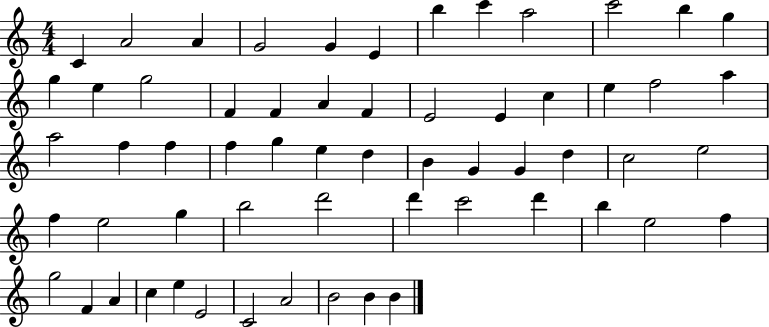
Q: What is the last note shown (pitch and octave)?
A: B4